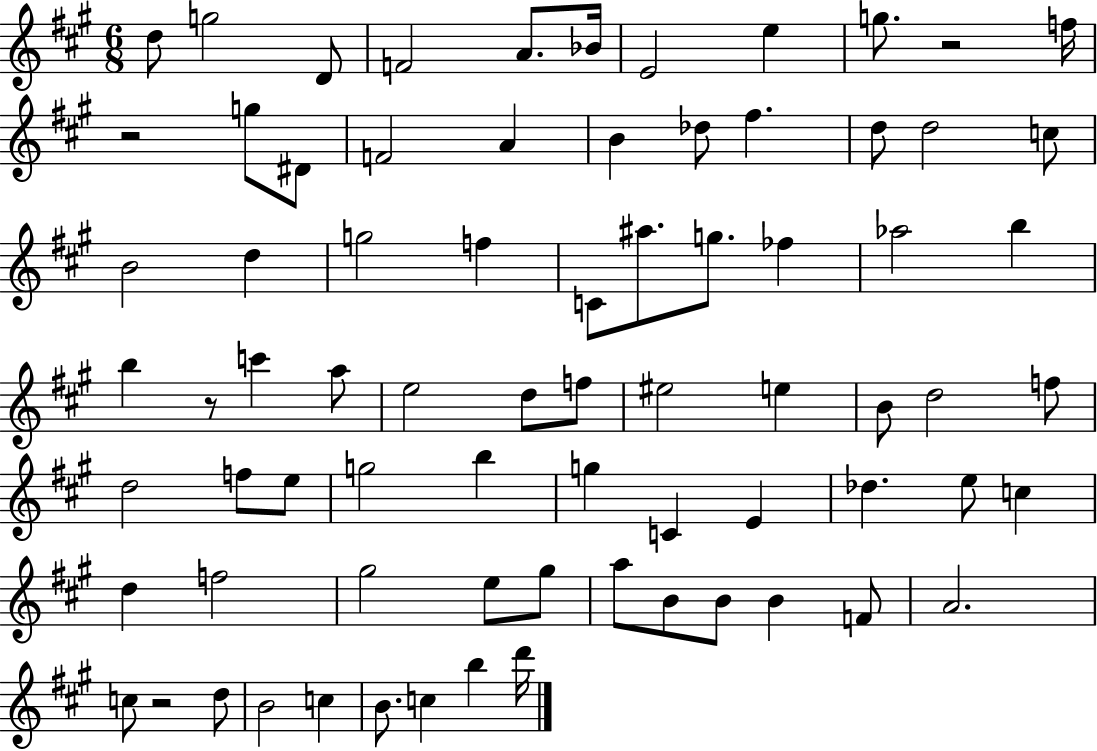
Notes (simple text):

D5/e G5/h D4/e F4/h A4/e. Bb4/s E4/h E5/q G5/e. R/h F5/s R/h G5/e D#4/e F4/h A4/q B4/q Db5/e F#5/q. D5/e D5/h C5/e B4/h D5/q G5/h F5/q C4/e A#5/e. G5/e. Fb5/q Ab5/h B5/q B5/q R/e C6/q A5/e E5/h D5/e F5/e E#5/h E5/q B4/e D5/h F5/e D5/h F5/e E5/e G5/h B5/q G5/q C4/q E4/q Db5/q. E5/e C5/q D5/q F5/h G#5/h E5/e G#5/e A5/e B4/e B4/e B4/q F4/e A4/h. C5/e R/h D5/e B4/h C5/q B4/e. C5/q B5/q D6/s